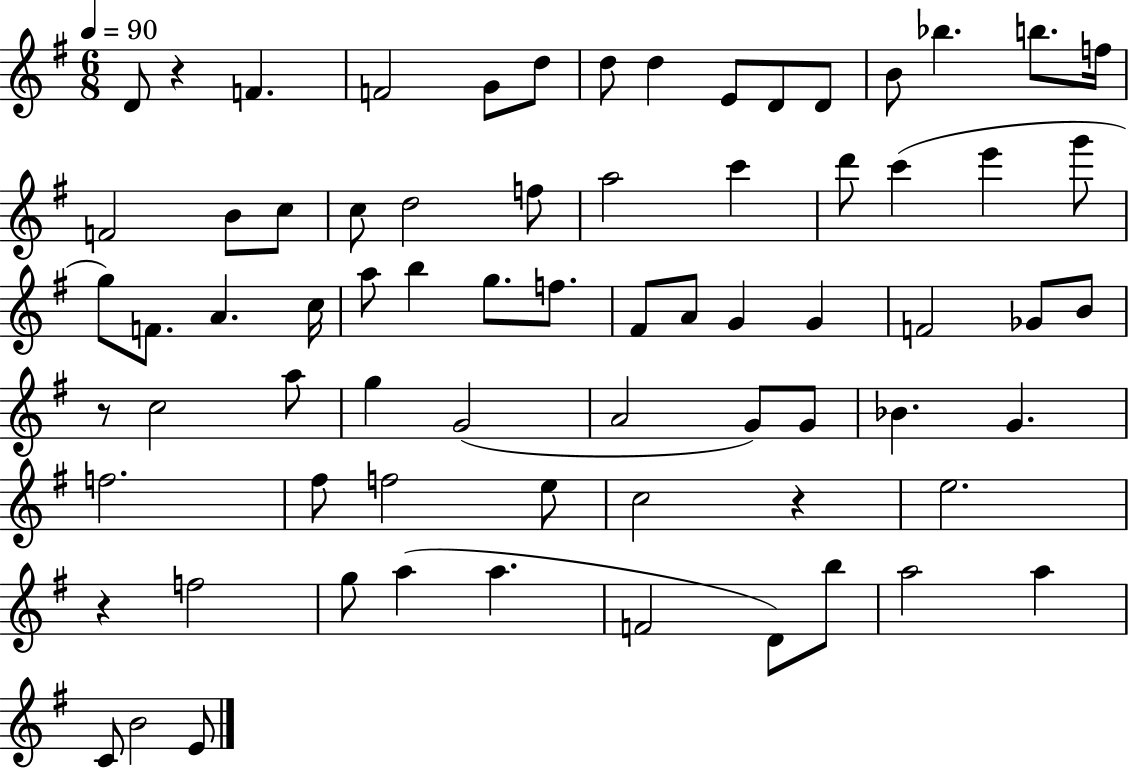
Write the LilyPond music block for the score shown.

{
  \clef treble
  \numericTimeSignature
  \time 6/8
  \key g \major
  \tempo 4 = 90
  d'8 r4 f'4. | f'2 g'8 d''8 | d''8 d''4 e'8 d'8 d'8 | b'8 bes''4. b''8. f''16 | \break f'2 b'8 c''8 | c''8 d''2 f''8 | a''2 c'''4 | d'''8 c'''4( e'''4 g'''8 | \break g''8) f'8. a'4. c''16 | a''8 b''4 g''8. f''8. | fis'8 a'8 g'4 g'4 | f'2 ges'8 b'8 | \break r8 c''2 a''8 | g''4 g'2( | a'2 g'8) g'8 | bes'4. g'4. | \break f''2. | fis''8 f''2 e''8 | c''2 r4 | e''2. | \break r4 f''2 | g''8 a''4( a''4. | f'2 d'8) b''8 | a''2 a''4 | \break c'8 b'2 e'8 | \bar "|."
}